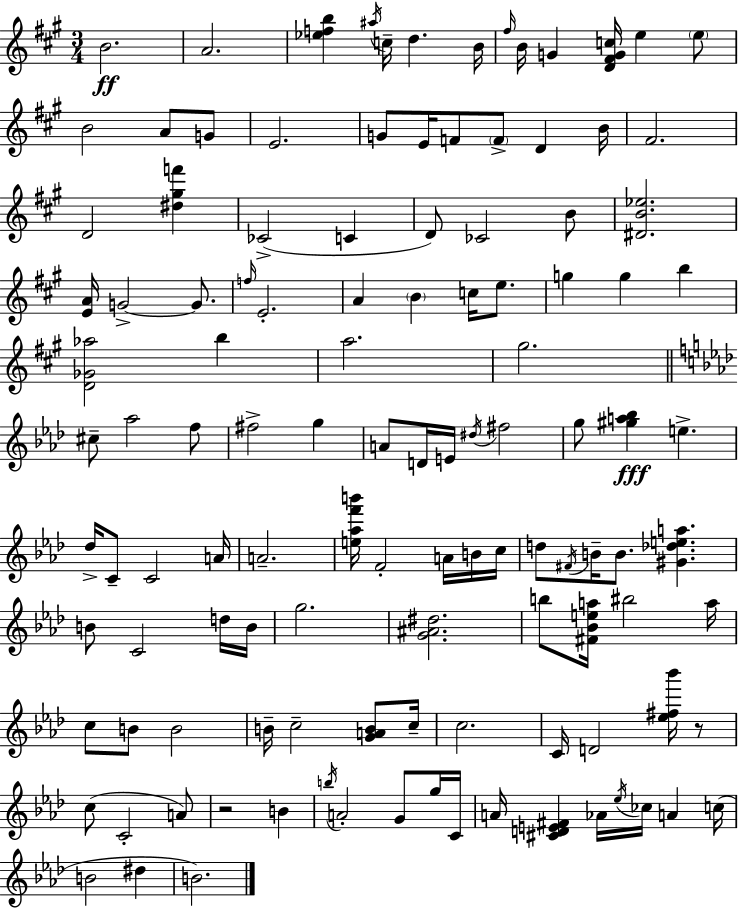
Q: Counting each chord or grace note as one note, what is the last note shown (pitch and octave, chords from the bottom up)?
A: B4